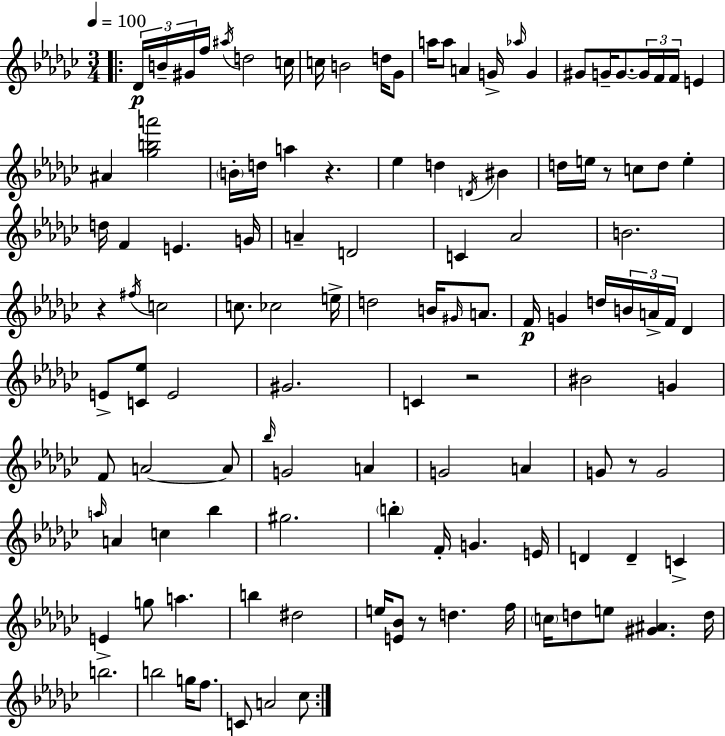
{
  \clef treble
  \numericTimeSignature
  \time 3/4
  \key ees \minor
  \tempo 4 = 100
  \repeat volta 2 { \bar ".|:" \tuplet 3/2 { des'16\p b'16-- gis'16 } f''16 \acciaccatura { ais''16 } d''2 c''16 | c''16 b'2 d''16 ges'8 | a''16 a''8 a'4 g'16-> \grace { aes''16 } g'4 | gis'8 g'16-- g'8.~ \tuplet 3/2 { g'16 f'16 f'16 } e'4 | \break ais'4 <ges'' b'' a'''>2 | \parenthesize b'16-. d''16 a''4 r4. | ees''4 d''4 \acciaccatura { d'16 } bis'4 | d''16 e''16 r8 c''8 d''8 e''4-. | \break d''16 f'4 e'4. g'16 | a'4-- d'2 | c'4 aes'2 | b'2. | \break r4 \acciaccatura { fis''16 } c''2 | c''8. ces''2 e''16-> | d''2 b'16 \grace { gis'16 } a'8. | f'16\p g'4 d''16 \tuplet 3/2 { b'16 a'16-> f'16 } des'4 | \break e'8-> <c' ees''>8 e'2 | gis'2. | c'4 r2 | bis'2 g'4 | \break f'8 a'2~ a'8 | \grace { bes''16 } g'2 a'4 | g'2 a'4 | g'8 r8 g'2 | \break \grace { a''16 } a'4 c''4 bes''4 | gis''2. | \parenthesize b''4-. f'16-. g'4. e'16 | d'4 d'4-- c'4-> | \break e'4-> g''8 a''4. | b''4 dis''2 | e''16 <e' bes'>8 r8 d''4. f''16 | \parenthesize c''16 d''8 e''8 <gis' ais'>4. d''16 | \break b''2. | b''2 g''16 f''8. | c'8 a'2 ces''8 | }
}